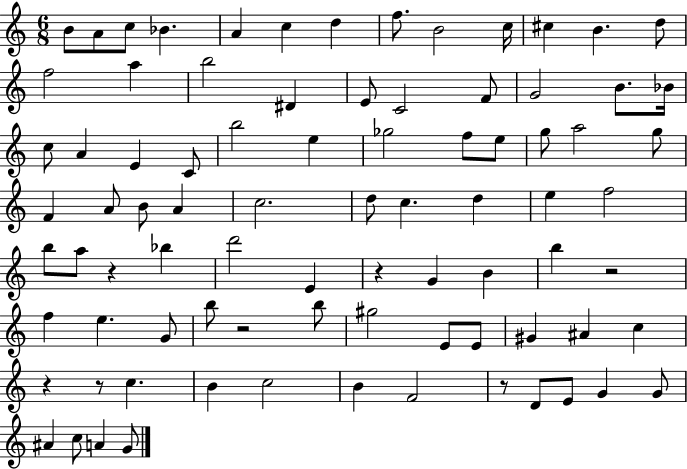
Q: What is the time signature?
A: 6/8